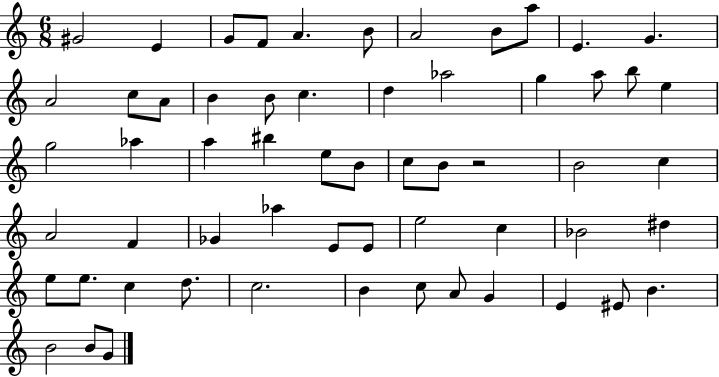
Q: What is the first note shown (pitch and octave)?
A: G#4